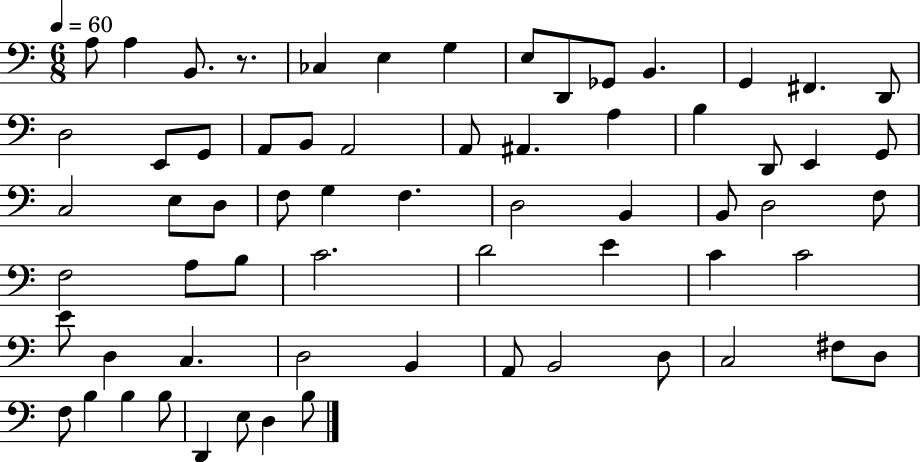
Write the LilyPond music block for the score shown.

{
  \clef bass
  \numericTimeSignature
  \time 6/8
  \key c \major
  \tempo 4 = 60
  a8 a4 b,8. r8. | ces4 e4 g4 | e8 d,8 ges,8 b,4. | g,4 fis,4. d,8 | \break d2 e,8 g,8 | a,8 b,8 a,2 | a,8 ais,4. a4 | b4 d,8 e,4 g,8 | \break c2 e8 d8 | f8 g4 f4. | d2 b,4 | b,8 d2 f8 | \break f2 a8 b8 | c'2. | d'2 e'4 | c'4 c'2 | \break e'8 d4 c4. | d2 b,4 | a,8 b,2 d8 | c2 fis8 d8 | \break f8 b4 b4 b8 | d,4 e8 d4 b8 | \bar "|."
}